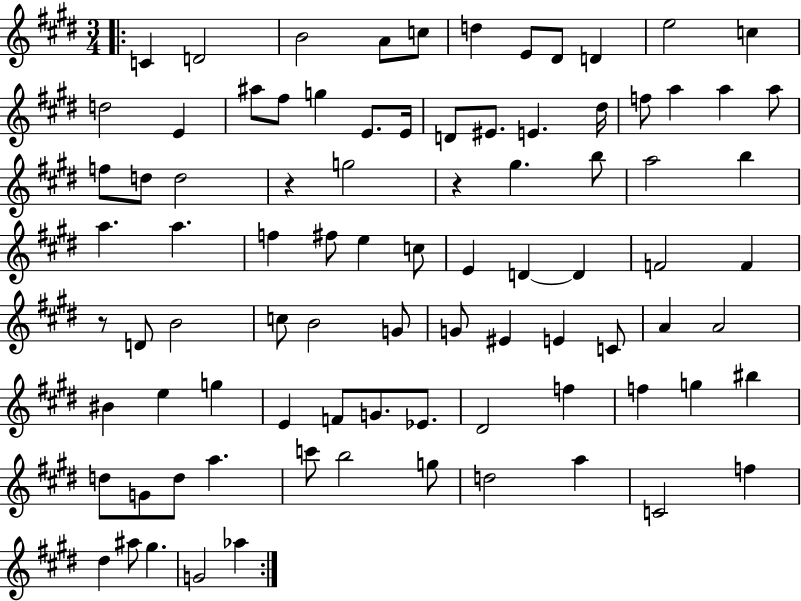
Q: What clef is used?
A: treble